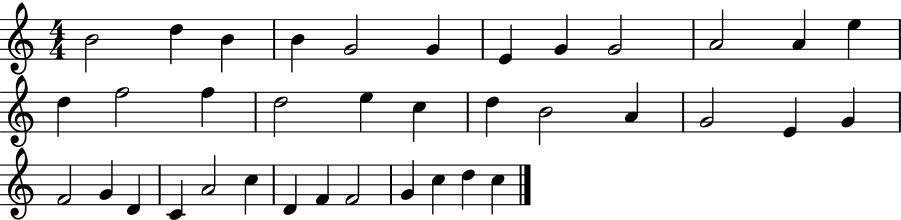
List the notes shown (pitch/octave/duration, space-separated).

B4/h D5/q B4/q B4/q G4/h G4/q E4/q G4/q G4/h A4/h A4/q E5/q D5/q F5/h F5/q D5/h E5/q C5/q D5/q B4/h A4/q G4/h E4/q G4/q F4/h G4/q D4/q C4/q A4/h C5/q D4/q F4/q F4/h G4/q C5/q D5/q C5/q